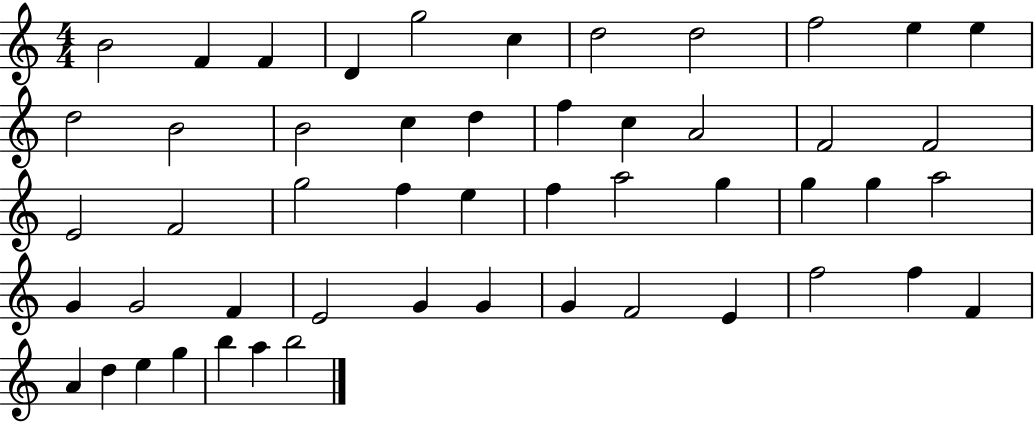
X:1
T:
M:4/4
L:1/8
K:C
B4 F2 F2 | D2 g4 c2 | d4 d4 | f4 e2 e2 |
d4 B4 | B4 c2 d2 | f2 c2 A4 | F4 F4 |
E4 F4 | g4 f2 e2 | f2 a4 g2 | g2 g2 a4 |
G2 G4 F2 | E4 G2 G2 | G2 F4 E2 | f4 f2 F2 |
A2 d2 e2 g2 | b2 a2 b4 |]